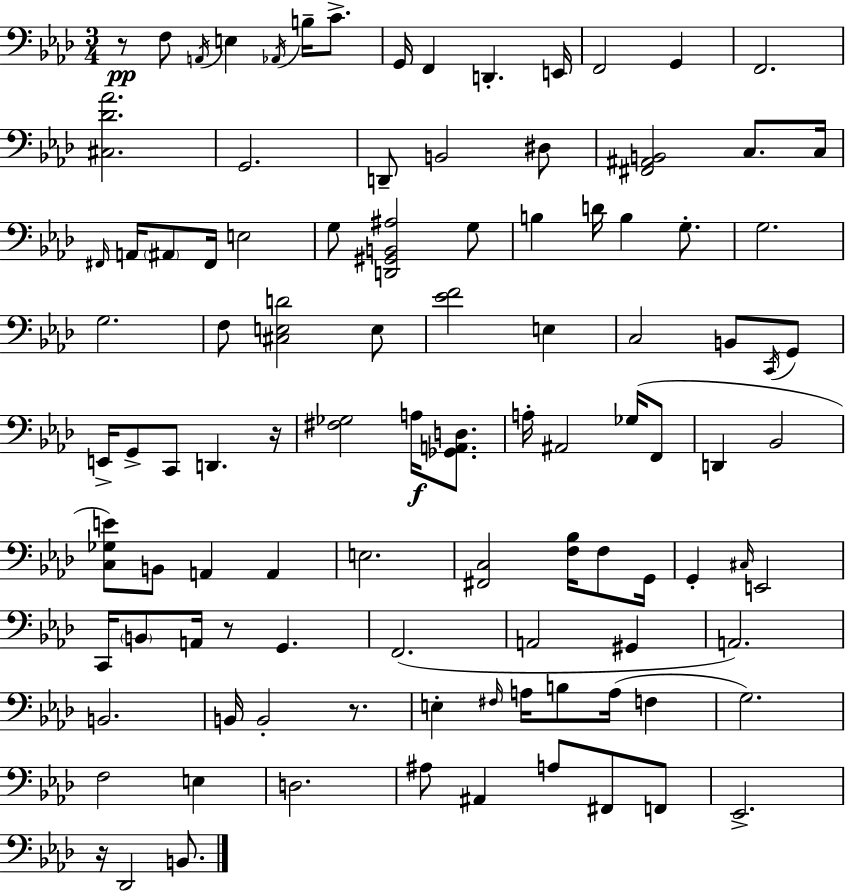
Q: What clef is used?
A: bass